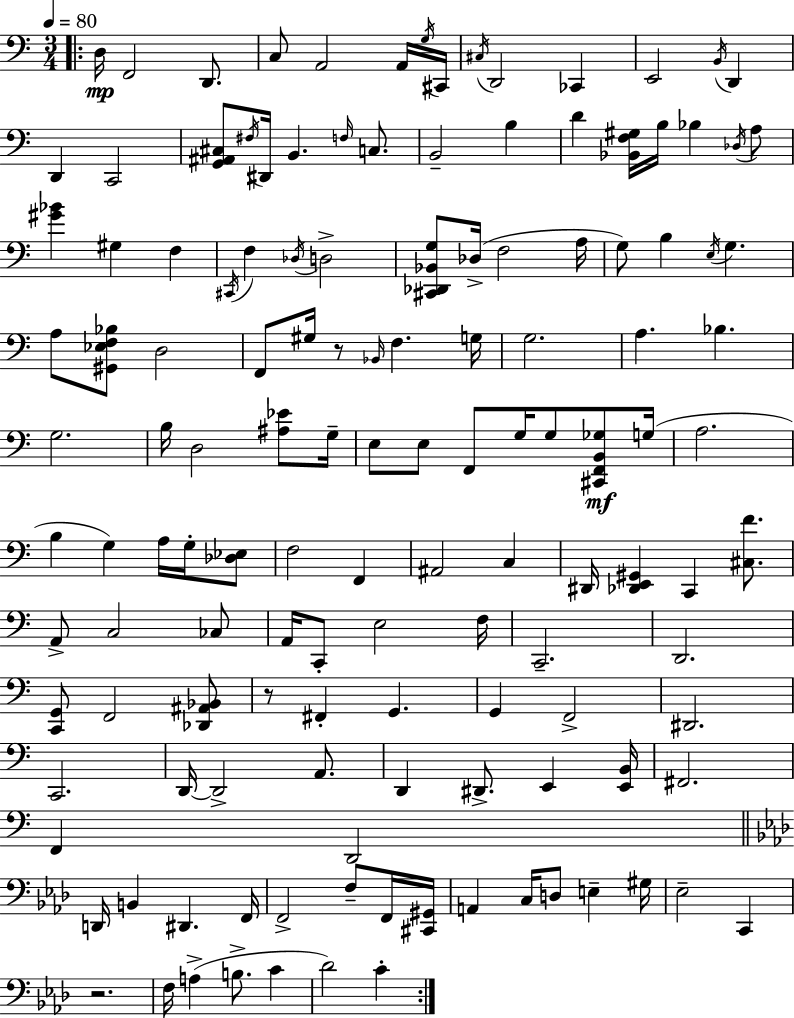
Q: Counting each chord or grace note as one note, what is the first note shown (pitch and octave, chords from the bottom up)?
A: D3